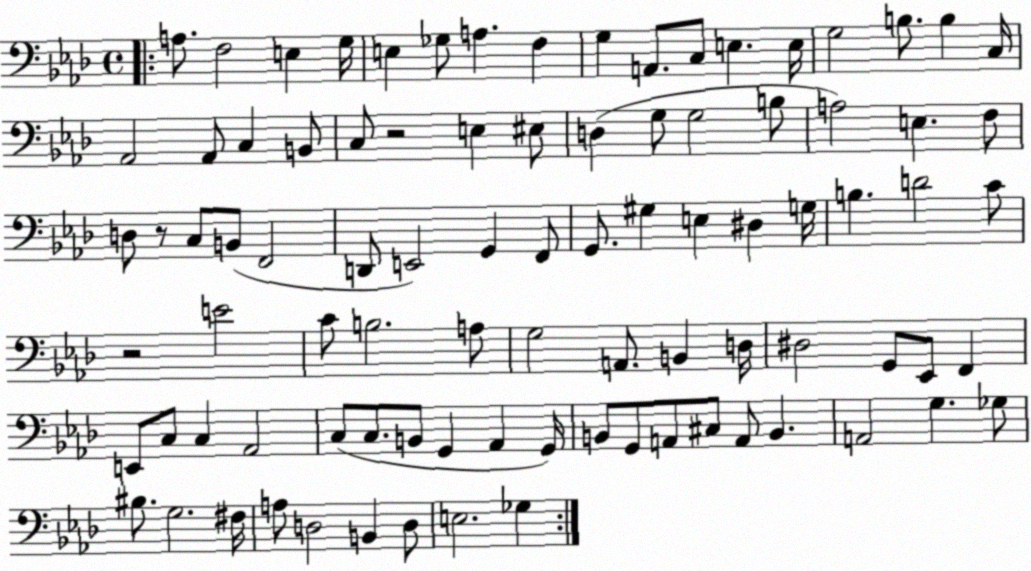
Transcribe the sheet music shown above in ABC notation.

X:1
T:
M:C
L:1/8
K:Ab clef=bass
|: =A,3/2 F,4 =E,2 G,/2 | =E,2 _G, =A,3 F,2 | G,2 =A,,3/2 C, =E,3 =E,/2 | G,4 =B,3/2 =B,2 C,/2 |
A,,4 A,, C,2 =B,, | C, z4 =E,2 ^E, | (=D,2 G, G,4 =B, | =A,4) =E,3 F, |
=D, z C, (=B,, F,,4 | =D,, =E,,4) G,,2 F,, | G,,3/2 ^G,2 =E,2 ^D,2 =G,/2 | =B,3 =D4 C |
z4 =E4 | C =B,6 =A, | G,4 =A,,3/2 =B,,2 =D,/2 | ^D,4 G,, E,, F,,2 |
=E,, C, C,2 A,,4 | (C, C,3/2 =B,, G,,2 A,,2 G,,/2) | =B,, G,, =A,, ^C, =A,, =B,,3 | =A,,4 G,3 _G, |
^B,3/2 G,6 ^F,/2 | =A, =D,4 =B,,2 =D, | =E,6 _G,2 :|